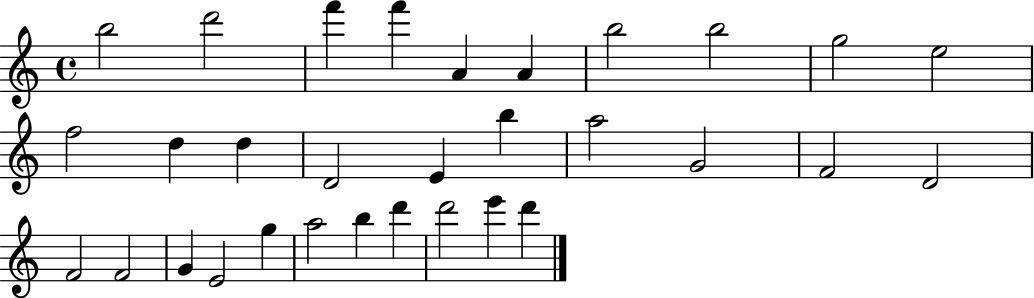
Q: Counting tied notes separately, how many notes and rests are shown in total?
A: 31